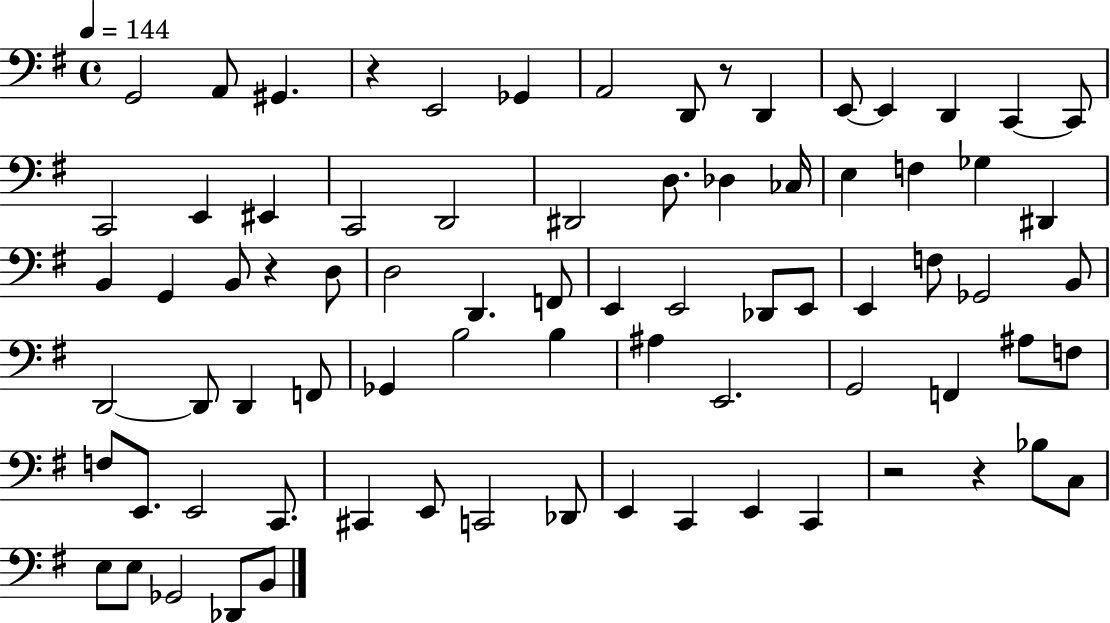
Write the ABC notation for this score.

X:1
T:
M:C
L:1/8
Q:1/4=144
K:G clef=bass
G,,4 A,, ^G,,3 | z2 E,,4 _G,,2 | A,,4 D,, z D,,2 | E,,- E,,2 D,,2 C,,2- C,, |
C,,4 E,,2 ^E,,2 | C,,4 D,,4 | ^D,,4 =D,3/2 _D,2 _C,/2 | E,2 =F,2 _G,2 ^D,,2 |
B,,2 G,,2 B,, z2 D, | D,4 D,,3 =F,, | E,,2 E,,4 _D,, E,, | E,,2 =F, _G,,4 B,, |
D,,4- D,, D,,2 =F,, | _G,,2 B,4 B,2 | ^A,2 E,,6 | G,,4 =F,,2 ^A, =F, |
=F, E,,3/2 E,,4 C,,3/2 | ^C,,2 E,, =C,,4 _D,, | E,,2 C,,2 E,,2 C,,2 | z4 z2 _B, C, |
E, E, _G,,4 _D,, B,, |]